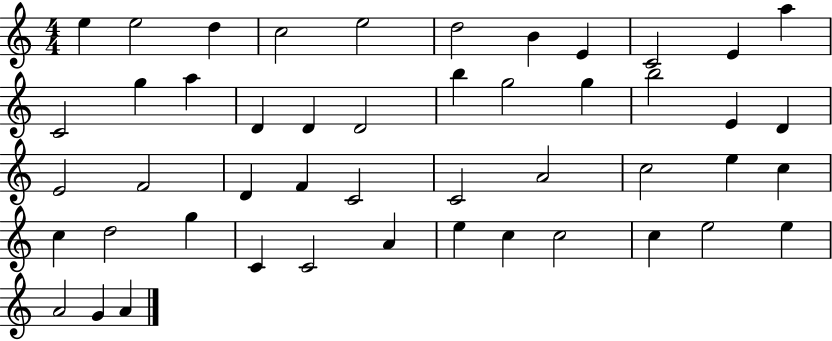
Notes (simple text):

E5/q E5/h D5/q C5/h E5/h D5/h B4/q E4/q C4/h E4/q A5/q C4/h G5/q A5/q D4/q D4/q D4/h B5/q G5/h G5/q B5/h E4/q D4/q E4/h F4/h D4/q F4/q C4/h C4/h A4/h C5/h E5/q C5/q C5/q D5/h G5/q C4/q C4/h A4/q E5/q C5/q C5/h C5/q E5/h E5/q A4/h G4/q A4/q